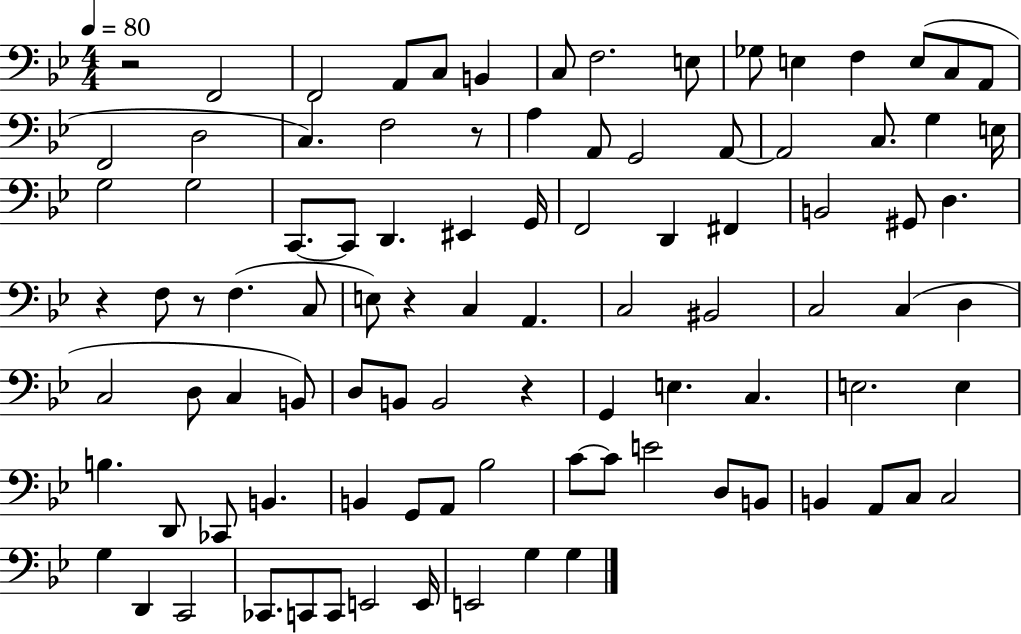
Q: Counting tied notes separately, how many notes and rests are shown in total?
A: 96